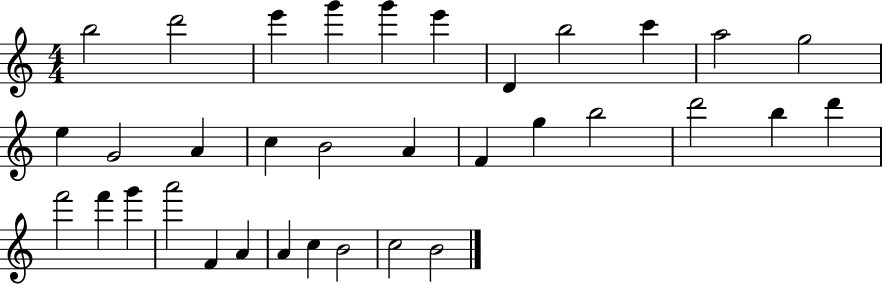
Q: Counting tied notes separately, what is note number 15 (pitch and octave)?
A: C5